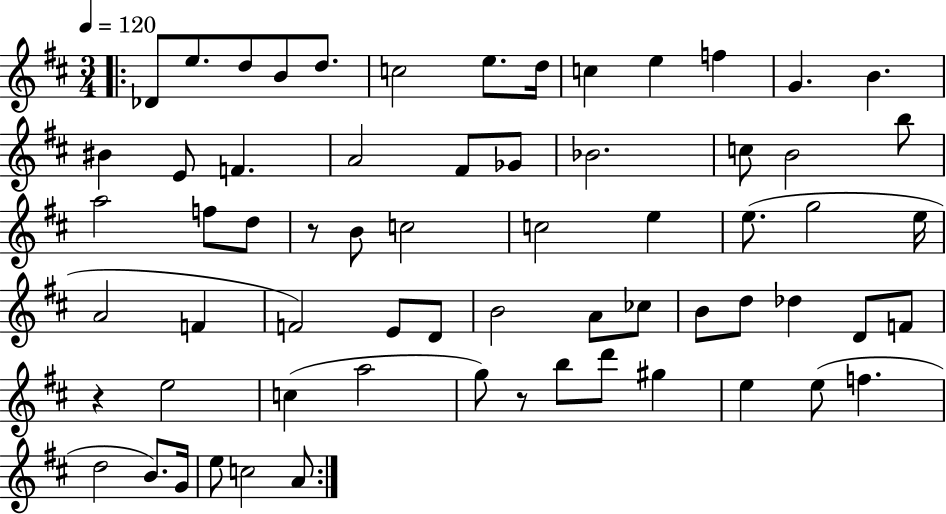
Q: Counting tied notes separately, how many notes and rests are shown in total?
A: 65